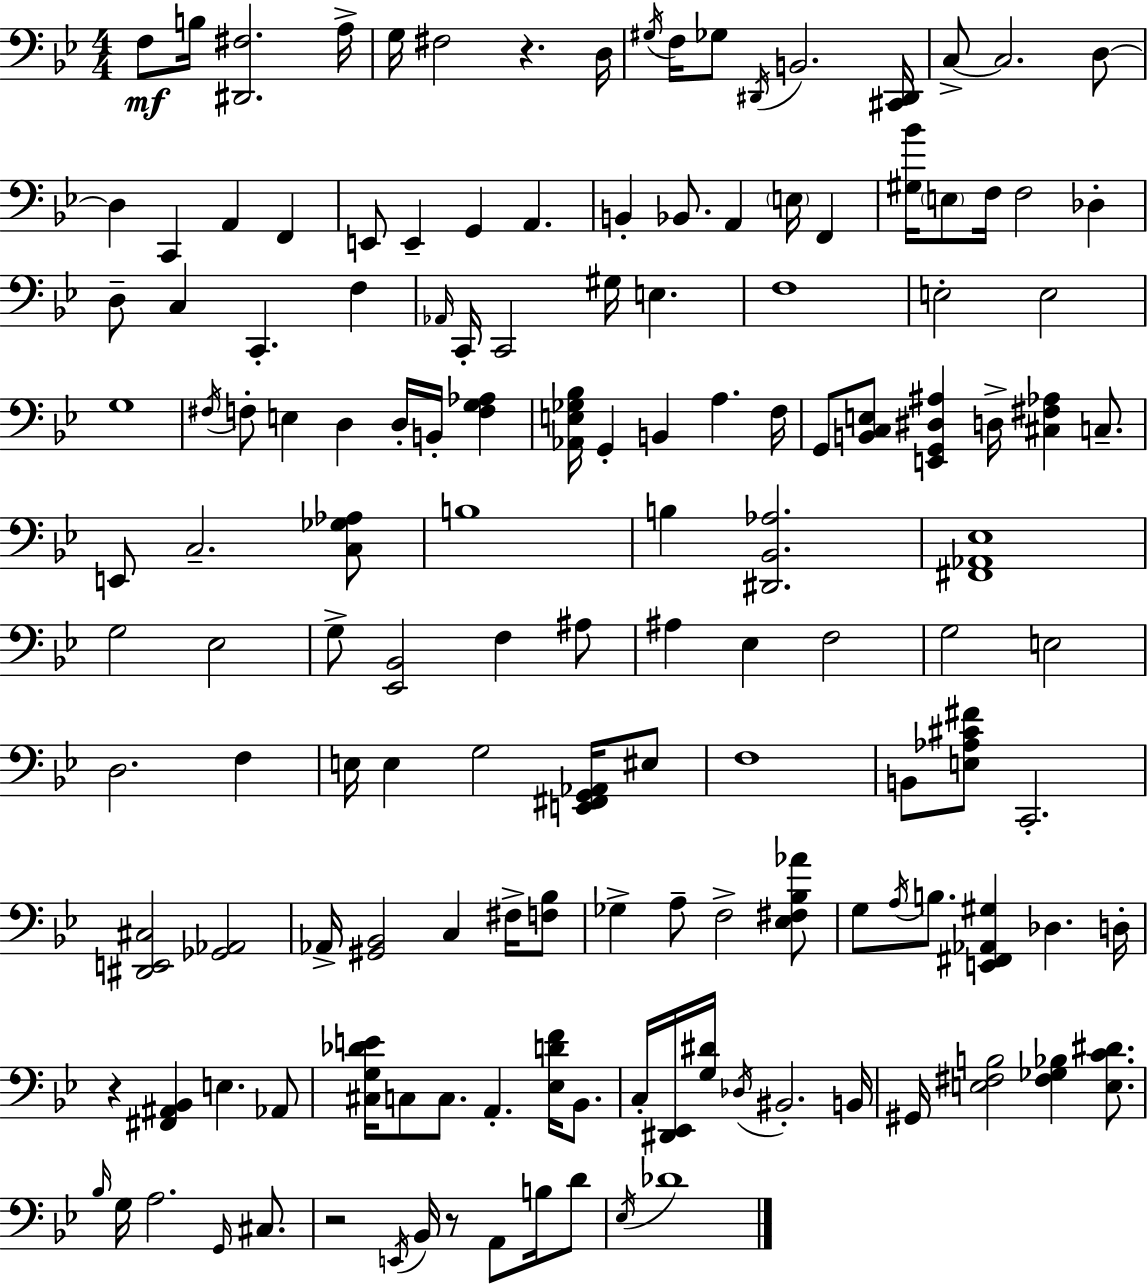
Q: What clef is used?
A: bass